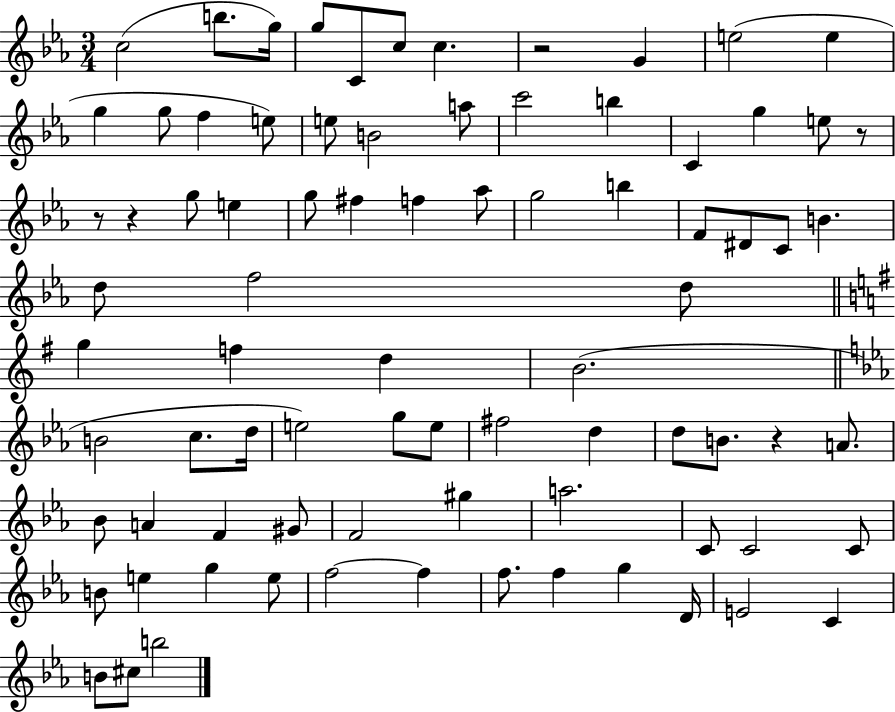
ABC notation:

X:1
T:
M:3/4
L:1/8
K:Eb
(c4 =b3/2 g/2) | g C c c3 | z4 G2 | (=e4 =e2 |
g2 g f2 =e) | =e =B4 =a | c'4 =b2 | C2 g2 =e z |
z z2 g =e2 | g ^f2 =f2 a | g4 =b2 | F ^D C =B3 |
d f4 d ||
K:Em
g2 =f2 d2 | (B6 ||
K:Cm
=B4 c3/2 d/2 | =e4) g =e | ^f4 d2 | d =B3/2 z2 =A3/2 |
B =A2 F2 ^G | F4 ^g2 | =a6 | C C4 C |
=B =e2 g2 =e | f4- f2 | f3/2 f2 g2 D/2 | =E4 C2 |
=B ^c =b4 |]